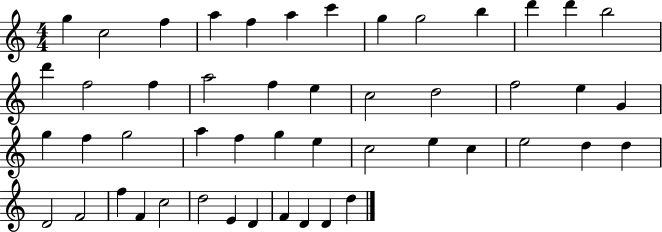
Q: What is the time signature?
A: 4/4